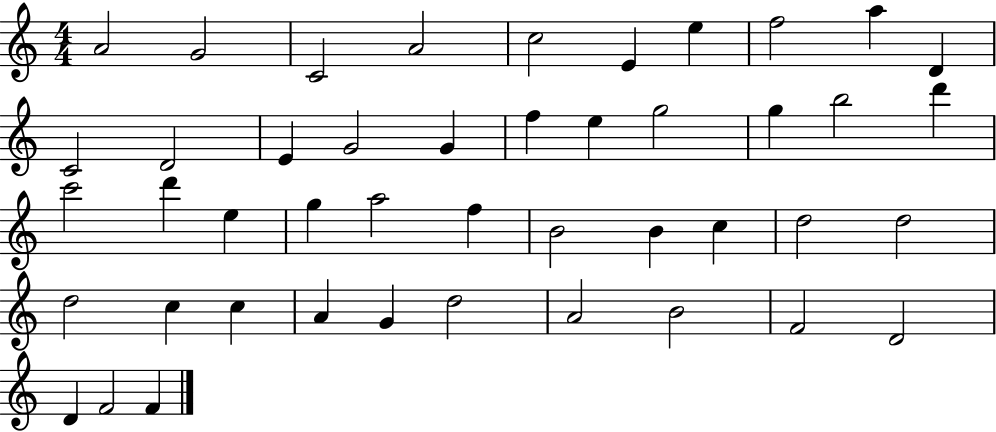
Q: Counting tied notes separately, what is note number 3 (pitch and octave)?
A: C4